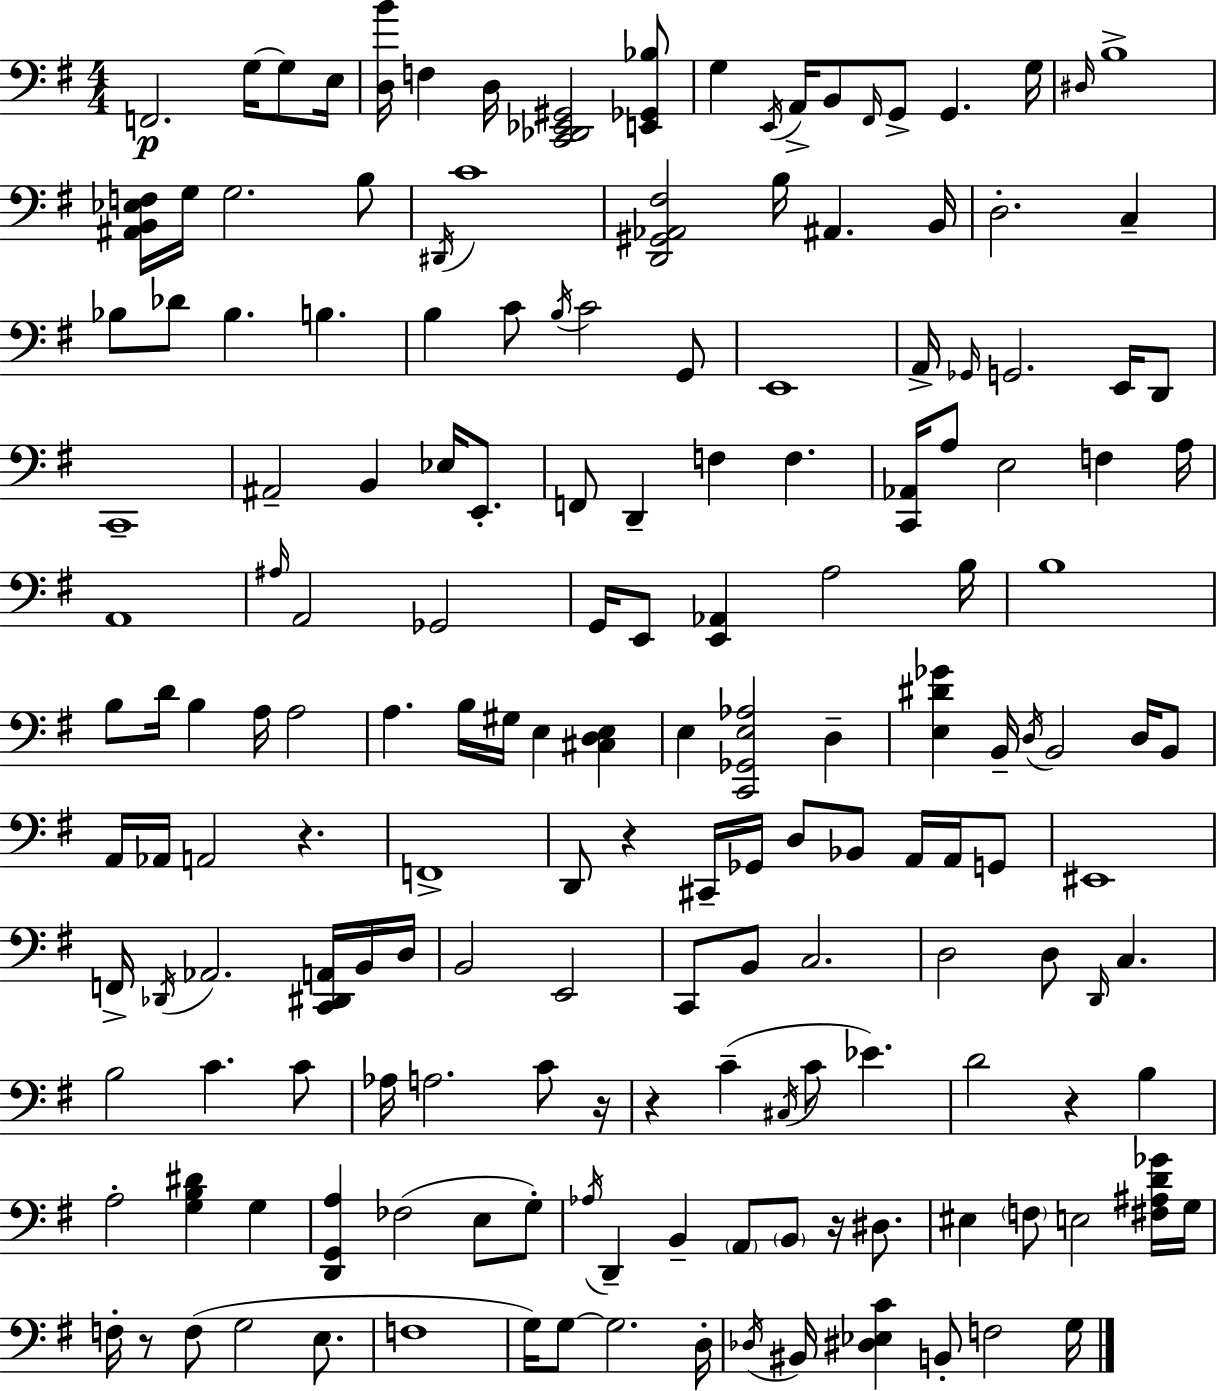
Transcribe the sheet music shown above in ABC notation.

X:1
T:
M:4/4
L:1/8
K:G clef=bass
!p!=F,,6 G,/2- G, E,/2 | [D,B]/2 =F,2 D,/2 [C,,_D,,_E,,^G,,]4 [=E,,_G,,_B,] | G,2 {/E,,/2} !accent!A,,/2 B,, {F,,/2} !accent!G,, G,,3 G,/2 | {^D,/2} !accent!B,8 |
[^A,,B,,_E,=F,]/2 G,/2 G,6 B, | {/^D,,/2} C8 | [D,,^G,,_A,,F,]4 B,/2 ^A,,3 B,,/2 | .D,6 !tenuto!C,2 |
_B, _D _B,3 =B,3 | B,2 C {/B,/2} C4 G,, | E,,8 | !accent!A,,/2 {_G,,/2} =G,,6 E,,/2 D,, |
!tenuto!C,,8 | !tenuto!^A,,4 B,,2 _E,/2 .=E,,3/2 | =F,, !tenuto!D,,2 =F,2 =F,3 | [C,,_A,,]/2 =A, E,4 =F,2 =A,/2 |
A,,8 | {^A,/2} =A,,4 _G,,4 | G,,/2 E,, [E,,_A,,]2 =A,4 B,/2 | B,8 |
B, D/2 B,2 A,/2 A,4 | A,3 B,/2 ^G,/2 E,2 [^C,D,E,]2 | E,2 [C,,_G,,E,_A,]4 !tenuto!D,2 | [E,^D_G]2 !tenuto!B,,/2 {/=D,/2} B,,4 =D,/2 B,, |
A,,/2 _A,,/2 =A,,4 z3 | !accent!=F,,8 | D,, z2 !tenuto!^C,,/2 _G,,/2 D, _B,, A,,/2 A,,/2 =G,, | ^E,,8 |
!accent!=F,,/2 {/_D,,/2} _A,,6 [C,,^D,,=A,,]/2 B,,/2 =D,/2 | B,,4 E,,4 | C,, B,, C,6 | D,4 D, {D,,/2} C,3 |
B,4 C3 C | _A,/2 =A,6 C z/2 | z2 (!tenuto!C2 {/^C,/2} =C _E3) | D4 z2 B,2 |
.A,4 [G,B,^D]2 G,2 | [D,,G,,A,]2 (_F,4 E, .G,) | {/_A,/2} !tenuto!D,,2 !tenuto!B,,2 =A,, B,, z/2 ^D,3/2 | ^E,2 =F, =E,4 [^F,^A,D_G]/2 =G,/2 |
.=F,/2 z (=F, G,4 E,3/2 | =F,8 | G,/2) G,- G,6 .D,/2 | {/_D,/2} ^B,,/2 [^D,_E,C]2 .=B,, =F,4 G,/2 |]